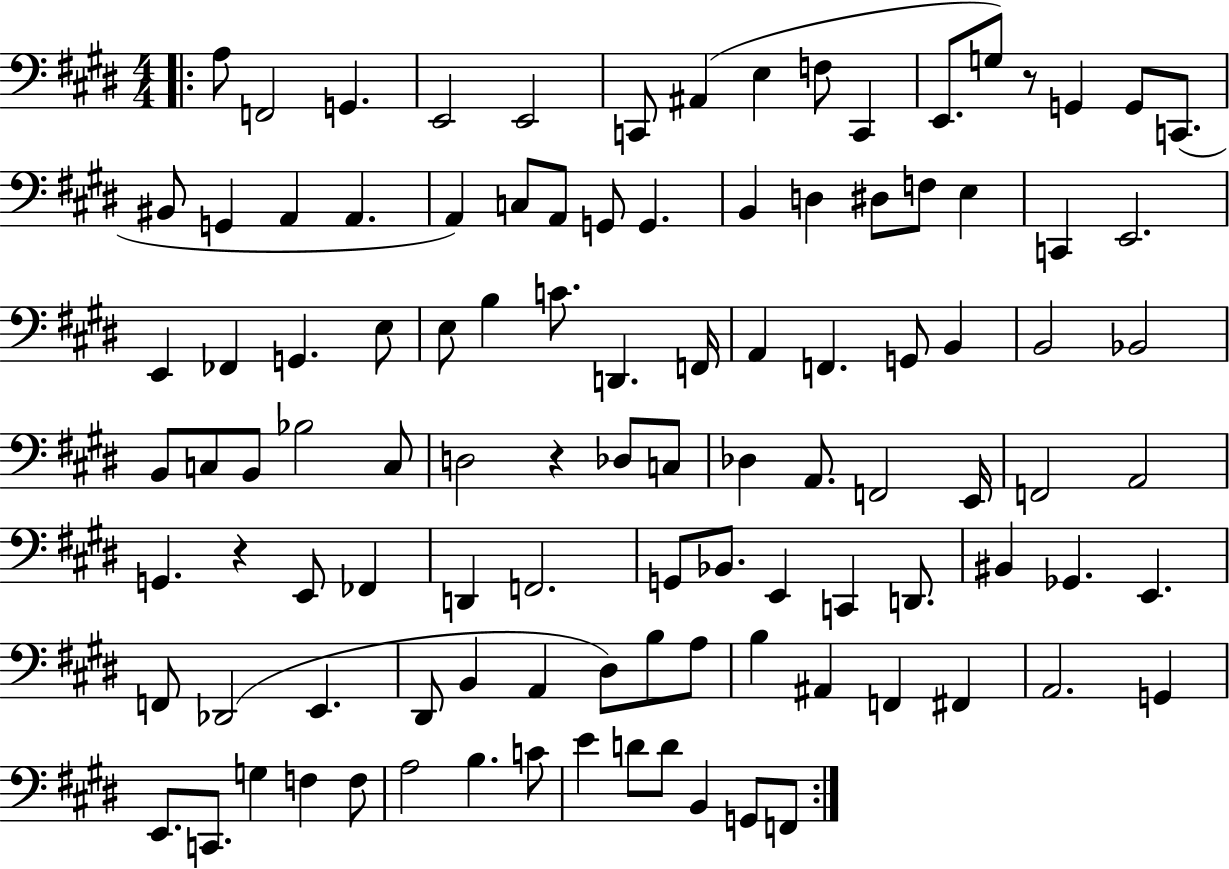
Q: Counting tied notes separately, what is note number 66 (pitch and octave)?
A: G2